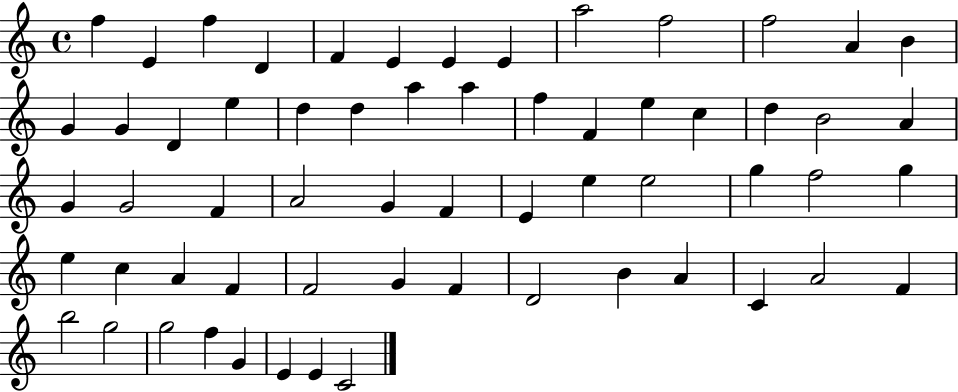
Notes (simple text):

F5/q E4/q F5/q D4/q F4/q E4/q E4/q E4/q A5/h F5/h F5/h A4/q B4/q G4/q G4/q D4/q E5/q D5/q D5/q A5/q A5/q F5/q F4/q E5/q C5/q D5/q B4/h A4/q G4/q G4/h F4/q A4/h G4/q F4/q E4/q E5/q E5/h G5/q F5/h G5/q E5/q C5/q A4/q F4/q F4/h G4/q F4/q D4/h B4/q A4/q C4/q A4/h F4/q B5/h G5/h G5/h F5/q G4/q E4/q E4/q C4/h